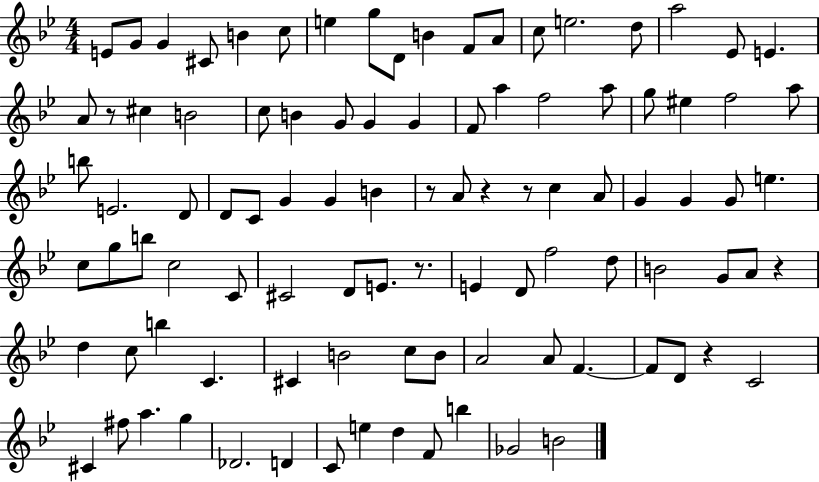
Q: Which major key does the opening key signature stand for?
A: Bb major